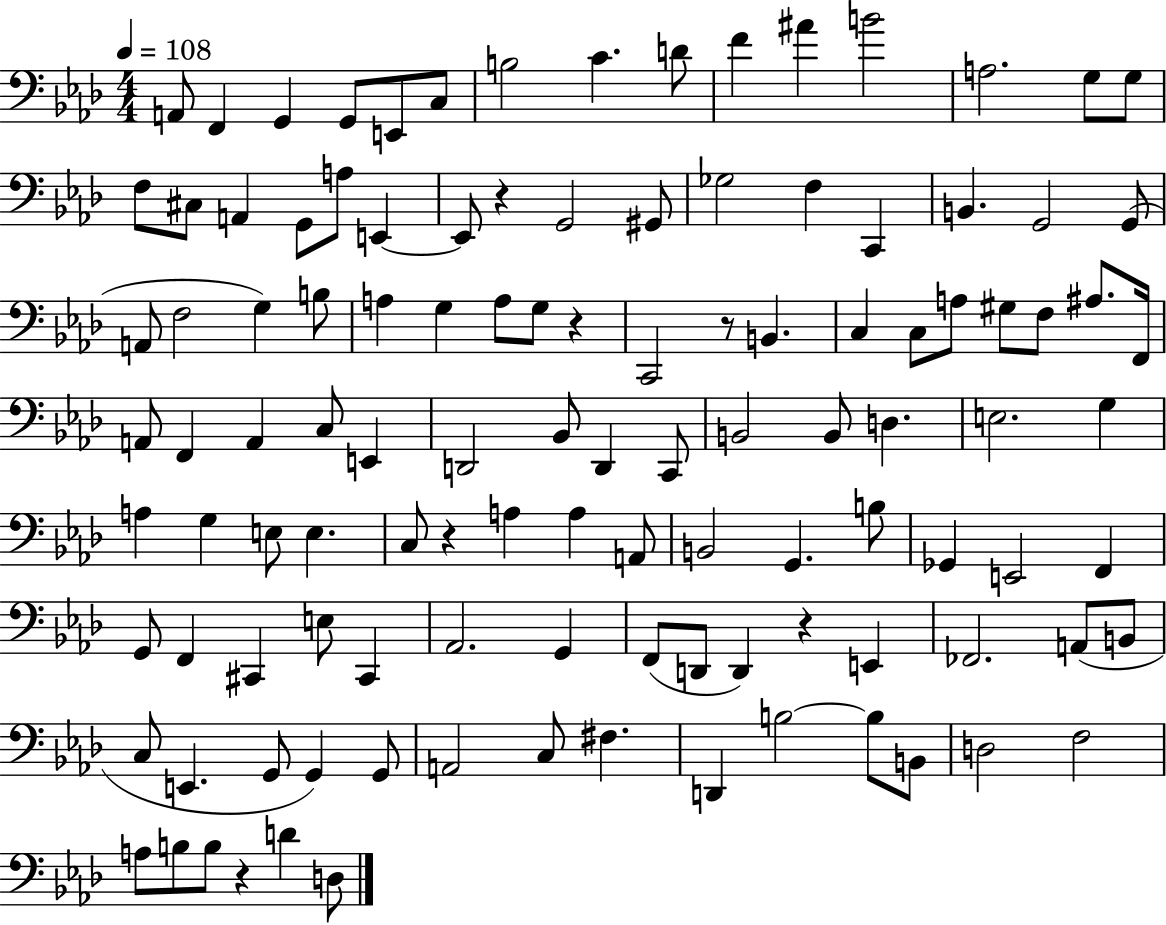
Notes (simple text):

A2/e F2/q G2/q G2/e E2/e C3/e B3/h C4/q. D4/e F4/q A#4/q B4/h A3/h. G3/e G3/e F3/e C#3/e A2/q G2/e A3/e E2/q E2/e R/q G2/h G#2/e Gb3/h F3/q C2/q B2/q. G2/h G2/e A2/e F3/h G3/q B3/e A3/q G3/q A3/e G3/e R/q C2/h R/e B2/q. C3/q C3/e A3/e G#3/e F3/e A#3/e. F2/s A2/e F2/q A2/q C3/e E2/q D2/h Bb2/e D2/q C2/e B2/h B2/e D3/q. E3/h. G3/q A3/q G3/q E3/e E3/q. C3/e R/q A3/q A3/q A2/e B2/h G2/q. B3/e Gb2/q E2/h F2/q G2/e F2/q C#2/q E3/e C#2/q Ab2/h. G2/q F2/e D2/e D2/q R/q E2/q Fb2/h. A2/e B2/e C3/e E2/q. G2/e G2/q G2/e A2/h C3/e F#3/q. D2/q B3/h B3/e B2/e D3/h F3/h A3/e B3/e B3/e R/q D4/q D3/e